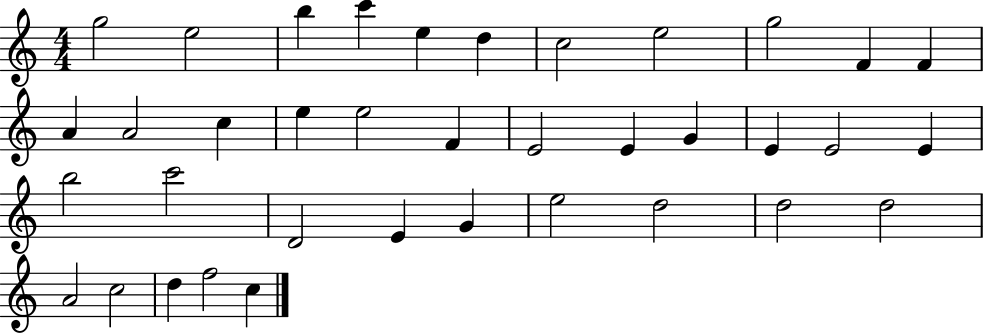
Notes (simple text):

G5/h E5/h B5/q C6/q E5/q D5/q C5/h E5/h G5/h F4/q F4/q A4/q A4/h C5/q E5/q E5/h F4/q E4/h E4/q G4/q E4/q E4/h E4/q B5/h C6/h D4/h E4/q G4/q E5/h D5/h D5/h D5/h A4/h C5/h D5/q F5/h C5/q